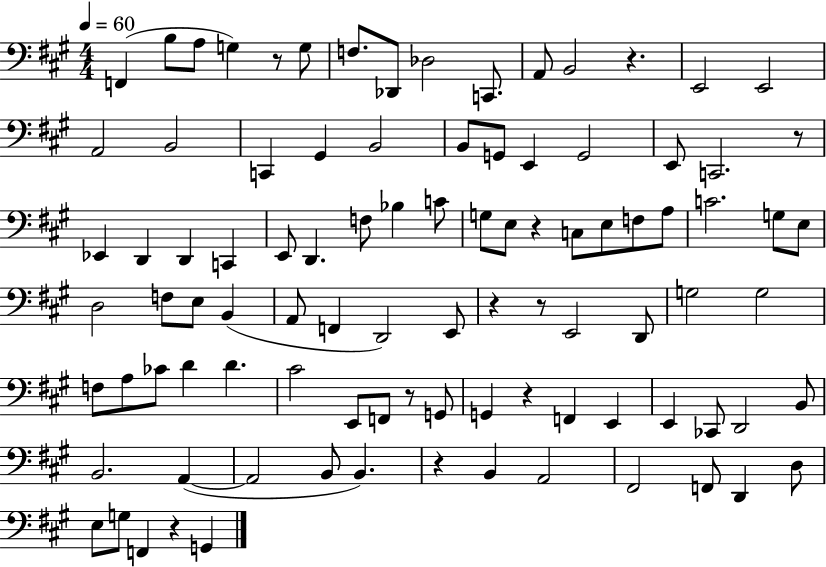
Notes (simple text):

F2/q B3/e A3/e G3/q R/e G3/e F3/e. Db2/e Db3/h C2/e. A2/e B2/h R/q. E2/h E2/h A2/h B2/h C2/q G#2/q B2/h B2/e G2/e E2/q G2/h E2/e C2/h. R/e Eb2/q D2/q D2/q C2/q E2/e D2/q. F3/e Bb3/q C4/e G3/e E3/e R/q C3/e E3/e F3/e A3/e C4/h. G3/e E3/e D3/h F3/e E3/e B2/q A2/e F2/q D2/h E2/e R/q R/e E2/h D2/e G3/h G3/h F3/e A3/e Cb4/e D4/q D4/q. C#4/h E2/e F2/e R/e G2/e G2/q R/q F2/q E2/q E2/q Cb2/e D2/h B2/e B2/h. A2/q A2/h B2/e B2/q. R/q B2/q A2/h F#2/h F2/e D2/q D3/e E3/e G3/e F2/q R/q G2/q